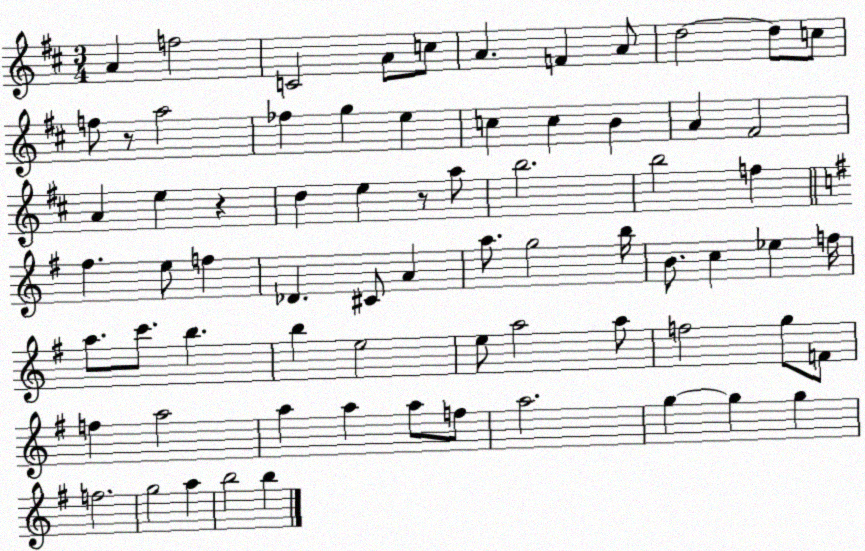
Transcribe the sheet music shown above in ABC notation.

X:1
T:
M:3/4
L:1/8
K:D
A2 =f4 | =C4 A =c | A3 =F2 A | d4- d =c |
=f z a4 | _f2 g2 e2 | =c2 =c2 B2 | A2 F4 |
A2 e2 z2 | d2 e2 z a | b6 | b4 =f2 ||
K:Em
f3 e =f2 | _D3 ^C A2 | a3/2 g4 b/2 | B3/2 c2 _e2 =f/2 |
a3/2 c'3/2 b3 | b2 e4 | e a4 a | =f4 g =F |
=f2 a4 | a2 a2 a =f | a6 | g2- g2 g2 |
=f6 | g4 a2 | b4 b2 |]